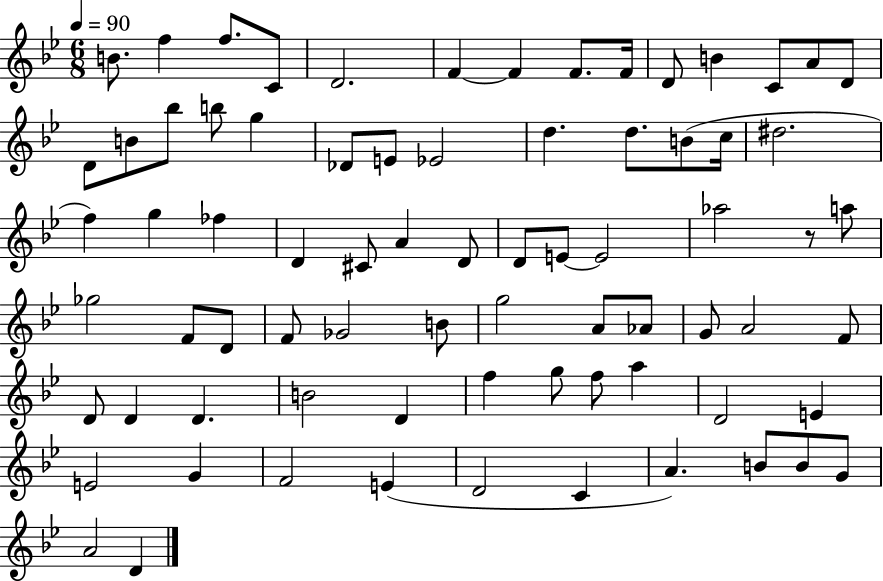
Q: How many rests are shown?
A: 1